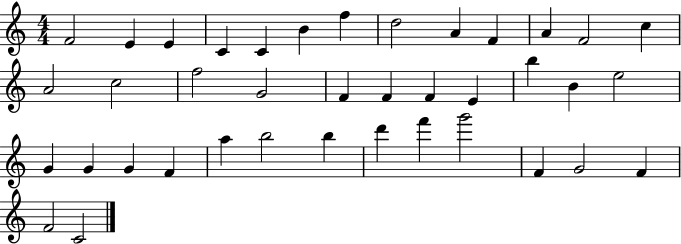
X:1
T:
M:4/4
L:1/8
K:C
F4 E2 E2 | C2 C2 B2 f2 | d4 A2 F2 | A2 F4 c2 |
A4 c4 | f4 G4 | F2 F2 F2 E2 | b2 B2 e4 |
G2 G2 G2 F2 | a2 b4 b2 | d'2 f'2 g'4 | F2 G4 F2 |
F4 C4 |]